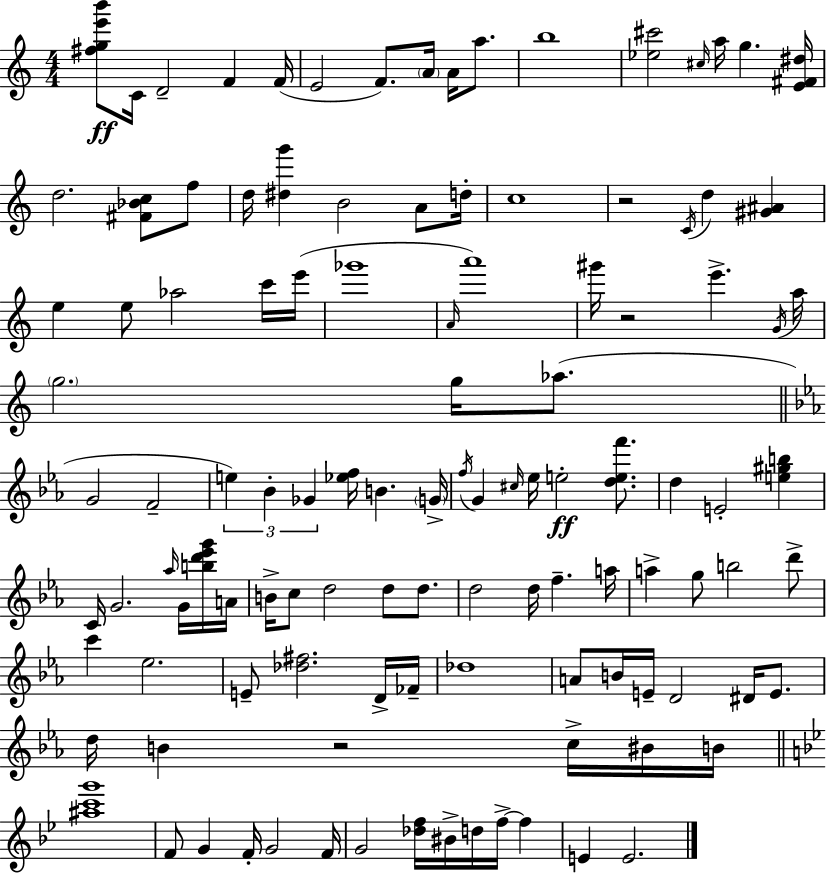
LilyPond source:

{
  \clef treble
  \numericTimeSignature
  \time 4/4
  \key a \minor
  <fis'' g'' e''' b'''>8\ff c'16 d'2-- f'4 f'16( | e'2 f'8.) \parenthesize a'16 a'16 a''8. | b''1 | <ees'' cis'''>2 \grace { cis''16 } a''16 g''4. <e' fis' dis''>16 | \break d''2. <fis' bes' c''>8 f''8 | d''16 <dis'' g'''>4 b'2 a'8 d''16-. | c''1 | r2 \acciaccatura { c'16 } d''4 <gis' ais'>4 | \break e''4 e''8 aes''2 c'''16 e'''16( | ges'''1 | \grace { a'16 }) a'''1 | gis'''16 r2 e'''4.-> \acciaccatura { g'16 } a''16 | \break \parenthesize g''2. g''16 aes''8.( | \bar "||" \break \key ees \major g'2 f'2-- | \tuplet 3/2 { e''4) bes'4-. ges'4 } <ees'' f''>16 b'4. \parenthesize g'16-> | \acciaccatura { f''16 } g'4 \grace { cis''16 } ees''16 e''2-.\ff <d'' e'' f'''>8. | d''4 e'2-. <e'' gis'' b''>4 | \break c'16 g'2. \grace { aes''16 } g'16 <b'' d''' ees''' g'''>16 a'16 | b'16-> c''8 d''2 d''8 d''8. | d''2 d''16 f''4.-- a''16 | a''4-> g''8 b''2 d'''8-> | \break c'''4 ees''2. | e'8-- <des'' fis''>2. d'16-> fes'16-- | des''1 | a'8 b'16 e'16-- d'2 dis'16 e'8. | \break d''16 b'4 r2 c''16-> bis'16 b'16 | \bar "||" \break \key bes \major <ais'' c''' g'''>1 | f'8 g'4 f'16-. g'2 f'16 | g'2 <des'' f''>16 bis'16-> d''16 f''16->~ f''4 | e'4 e'2. | \break \bar "|."
}